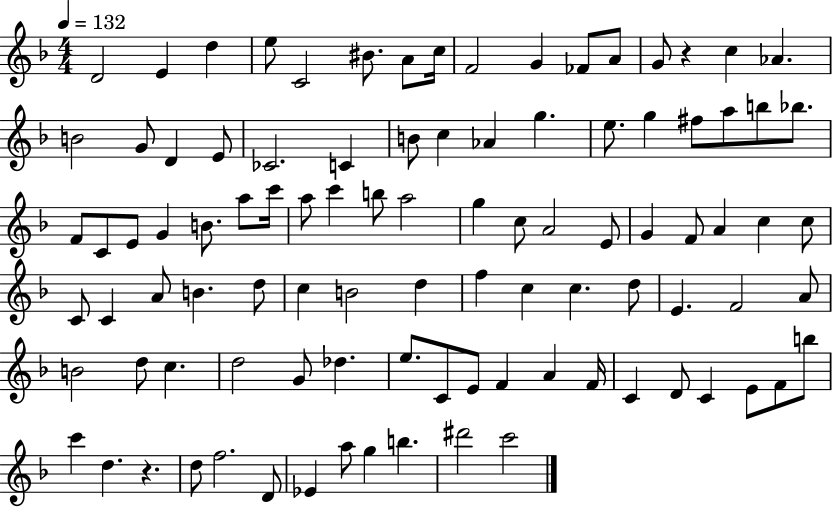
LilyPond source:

{
  \clef treble
  \numericTimeSignature
  \time 4/4
  \key f \major
  \tempo 4 = 132
  d'2 e'4 d''4 | e''8 c'2 bis'8. a'8 c''16 | f'2 g'4 fes'8 a'8 | g'8 r4 c''4 aes'4. | \break b'2 g'8 d'4 e'8 | ces'2. c'4 | b'8 c''4 aes'4 g''4. | e''8. g''4 fis''8 a''8 b''8 bes''8. | \break f'8 c'8 e'8 g'4 b'8. a''8 c'''16 | a''8 c'''4 b''8 a''2 | g''4 c''8 a'2 e'8 | g'4 f'8 a'4 c''4 c''8 | \break c'8 c'4 a'8 b'4. d''8 | c''4 b'2 d''4 | f''4 c''4 c''4. d''8 | e'4. f'2 a'8 | \break b'2 d''8 c''4. | d''2 g'8 des''4. | e''8. c'8 e'8 f'4 a'4 f'16 | c'4 d'8 c'4 e'8 f'8 b''8 | \break c'''4 d''4. r4. | d''8 f''2. d'8 | ees'4 a''8 g''4 b''4. | dis'''2 c'''2 | \break \bar "|."
}